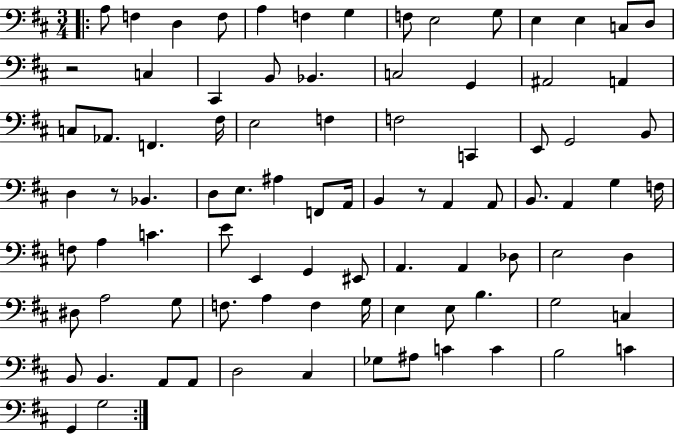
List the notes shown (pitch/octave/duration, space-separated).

A3/e F3/q D3/q F3/e A3/q F3/q G3/q F3/e E3/h G3/e E3/q E3/q C3/e D3/e R/h C3/q C#2/q B2/e Bb2/q. C3/h G2/q A#2/h A2/q C3/e Ab2/e. F2/q. F#3/s E3/h F3/q F3/h C2/q E2/e G2/h B2/e D3/q R/e Bb2/q. D3/e E3/e. A#3/q F2/e A2/s B2/q R/e A2/q A2/e B2/e. A2/q G3/q F3/s F3/e A3/q C4/q. E4/e E2/q G2/q E#2/e A2/q. A2/q Db3/e E3/h D3/q D#3/e A3/h G3/e F3/e. A3/q F3/q G3/s E3/q E3/e B3/q. G3/h C3/q B2/e B2/q. A2/e A2/e D3/h C#3/q Gb3/e A#3/e C4/q C4/q B3/h C4/q G2/q G3/h